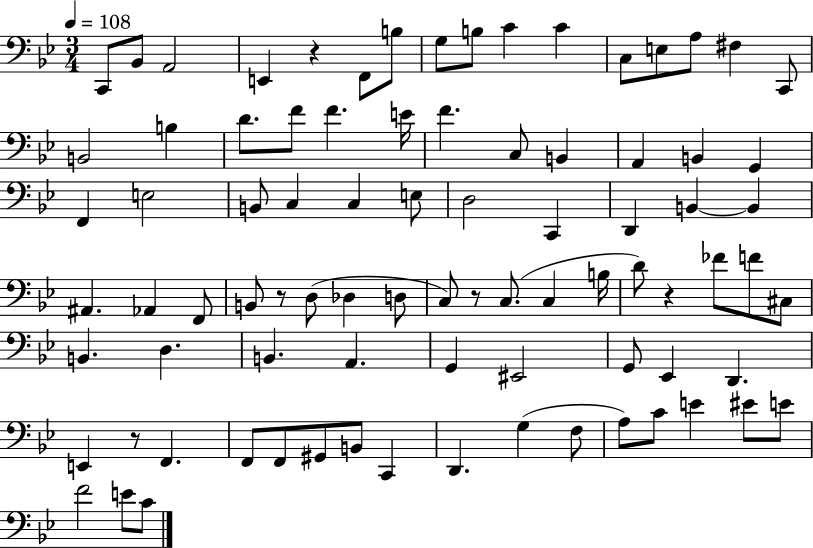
X:1
T:
M:3/4
L:1/8
Q:1/4=108
K:Bb clef=bass
C,, B,, A,,4 | =E,,2 z2 F,, =B, | G, =B, C2 C2 | C, =E, A, ^F,2 C,, |
=B,,4 =B,2 | D3/2 F F3 =E/2 | F3 C, =B,,2 | A,,2 =B,,2 G,,2 |
F,,2 =E,4 | =B,, C,2 C,2 =E, | D,4 C,,2 | D,,2 =B,,2- =B,,2 |
^A,,3 _A,,2 F,, | =B,, z (D, _D,2 =D, | C,) z (C,3/2 C,2 =B,/2 | D) z2 _F =F ^C, |
=B,,3 D,3 | =B,,3 A,,3 | G,,2 ^E,,4 | G,, E,,2 D,,3 |
=E,,2 z F,,3 | F,, F,, ^G,, =B,, C,,2 | D,,3 (G,2 F, | A,) C =E2 ^E =E |
F4 =E C |]